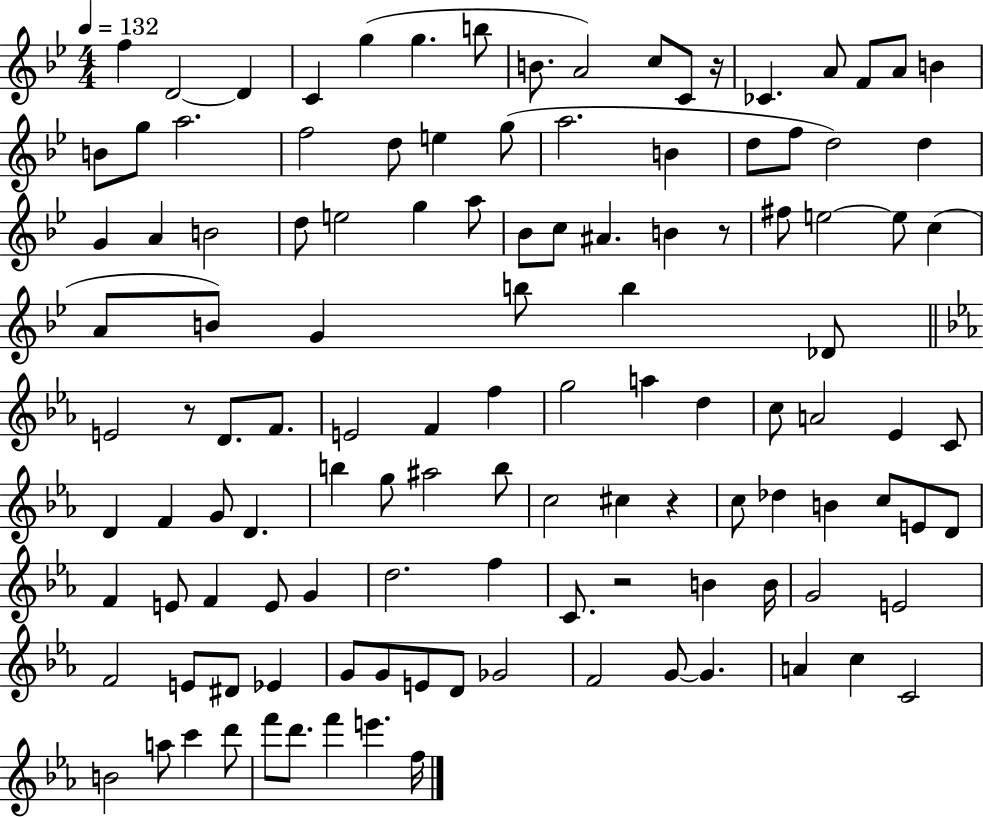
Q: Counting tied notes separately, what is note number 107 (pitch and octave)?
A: B4